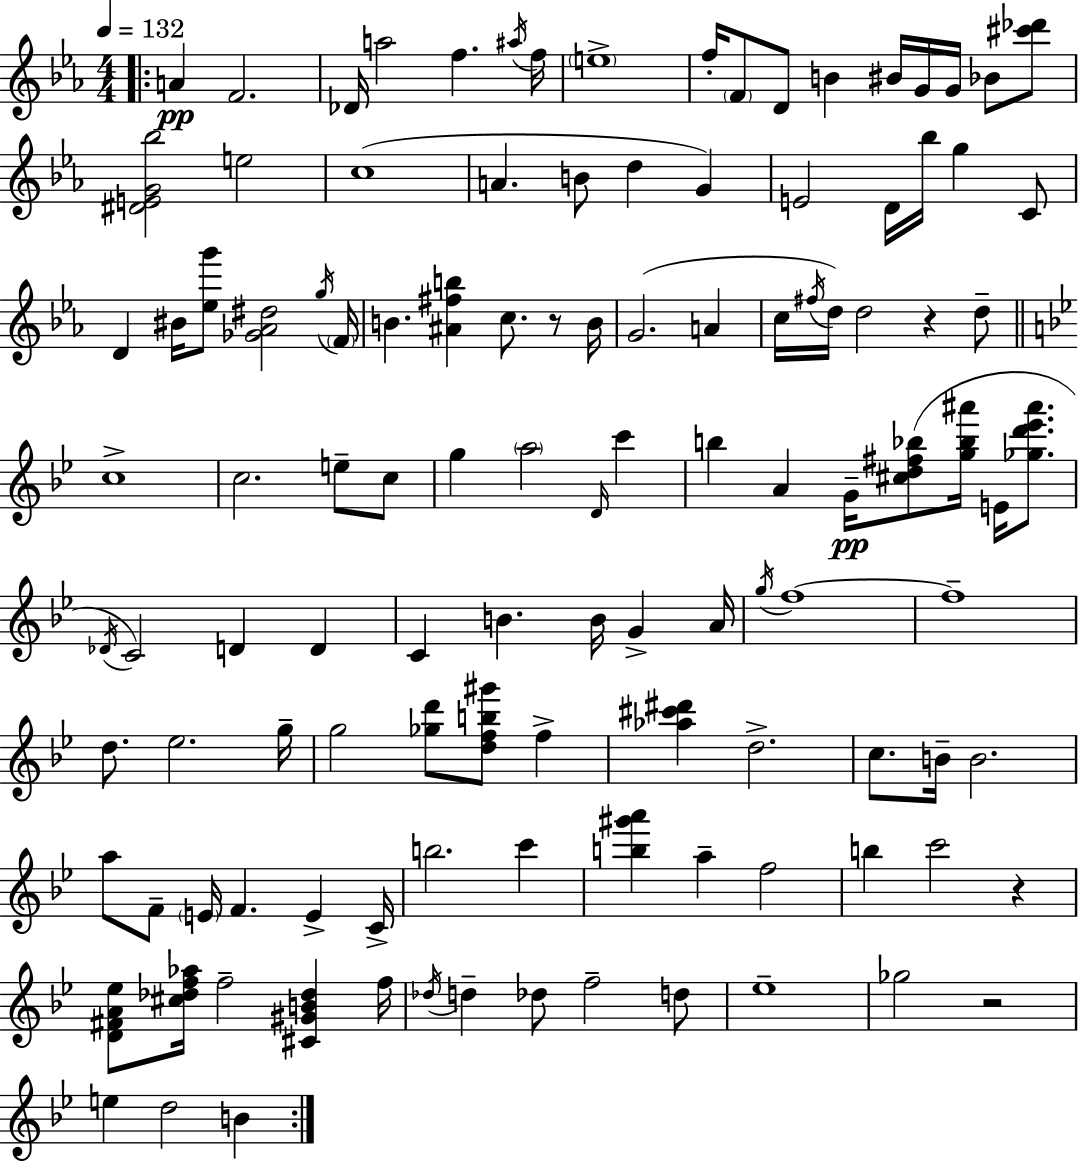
{
  \clef treble
  \numericTimeSignature
  \time 4/4
  \key c \minor
  \tempo 4 = 132
  \repeat volta 2 { \bar ".|:" a'4\pp f'2. | des'16 a''2 f''4. \acciaccatura { ais''16 } f''16 | \parenthesize e''1-> | f''16-. \parenthesize f'8 d'8 b'4 bis'16 g'16 g'16 bes'8 <cis''' des'''>8 | \break <dis' e' g' bes''>2 e''2 | c''1( | a'4. b'8 d''4 g'4) | e'2 d'16 bes''16 g''4 c'8 | \break d'4 bis'16 <ees'' g'''>8 <ges' aes' dis''>2 \acciaccatura { g''16 } \parenthesize f'16 | b'4. <ais' fis'' b''>4 c''8. r8 b'16 | g'2.( a'4 | c''16 \acciaccatura { fis''16 }) d''16 d''2 r4 d''8-- | \break \bar "||" \break \key bes \major c''1-> | c''2. e''8-- c''8 | g''4 \parenthesize a''2 \grace { d'16 } c'''4 | b''4 a'4 g'16--\pp <cis'' d'' fis'' bes''>8( <g'' bes'' ais'''>16 e'16 <ges'' d''' ees''' ais'''>8. | \break \acciaccatura { des'16 }) c'2 d'4 d'4 | c'4 b'4. b'16 g'4-> a'16 | \acciaccatura { g''16 } f''1~ | f''1-- | \break d''8. ees''2. g''16-- | g''2 <ges'' d'''>8 <d'' f'' b'' gis'''>8 f''4-> | <aes'' cis''' dis'''>4 d''2.-> | c''8. b'16-- b'2. | \break a''8 f'8-- \parenthesize e'16 f'4. e'4-> c'16-> | b''2. c'''4 | <b'' gis''' a'''>4 a''4-- f''2 | b''4 c'''2 r4 | \break <d' fis' a' ees''>8 <cis'' des'' f'' aes''>16 f''2-- <cis' gis' b' des''>4 f''16 | \acciaccatura { des''16 } d''4-- des''8 f''2-- d''8 | ees''1-- | ges''2 r2 | \break e''4 d''2 b'4 | }
}